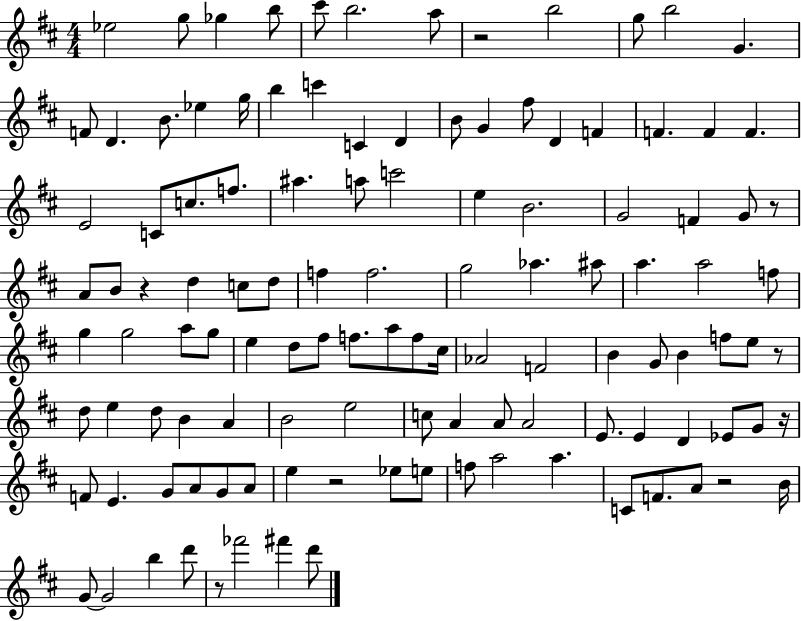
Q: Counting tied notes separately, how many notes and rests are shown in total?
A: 118